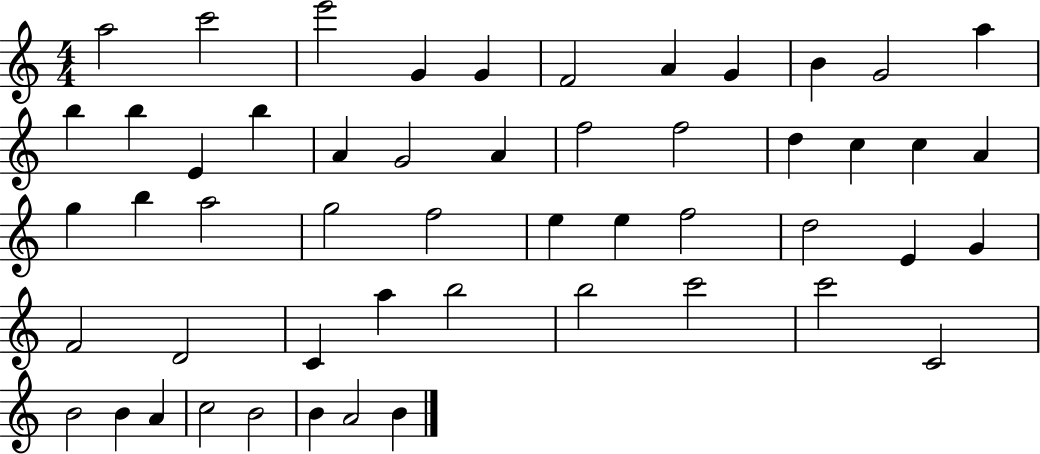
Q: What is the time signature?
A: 4/4